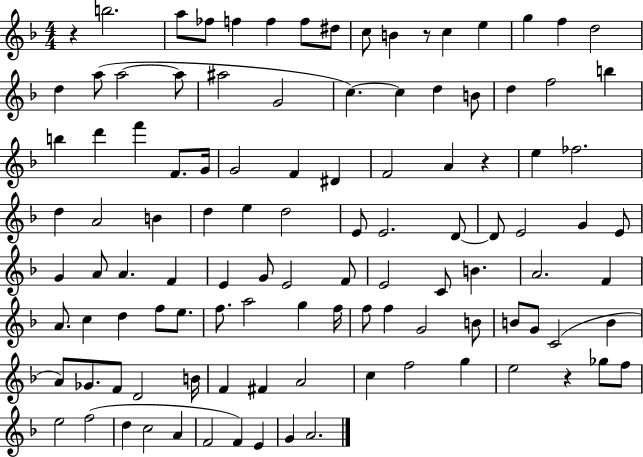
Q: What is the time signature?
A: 4/4